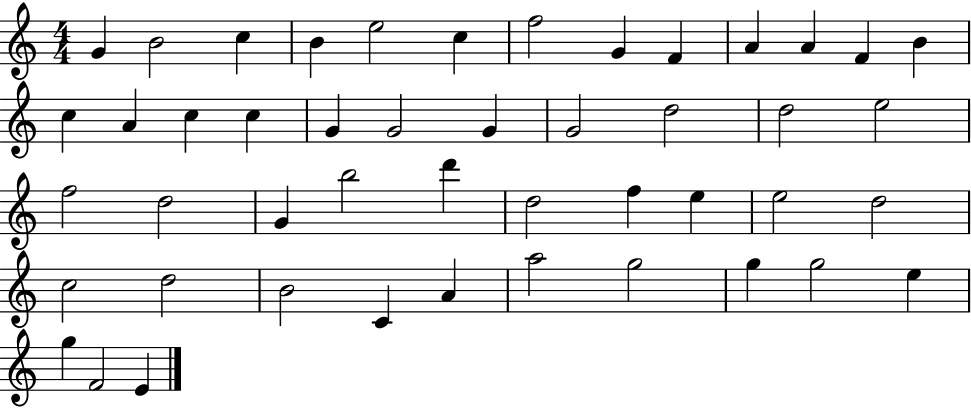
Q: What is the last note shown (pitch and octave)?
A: E4